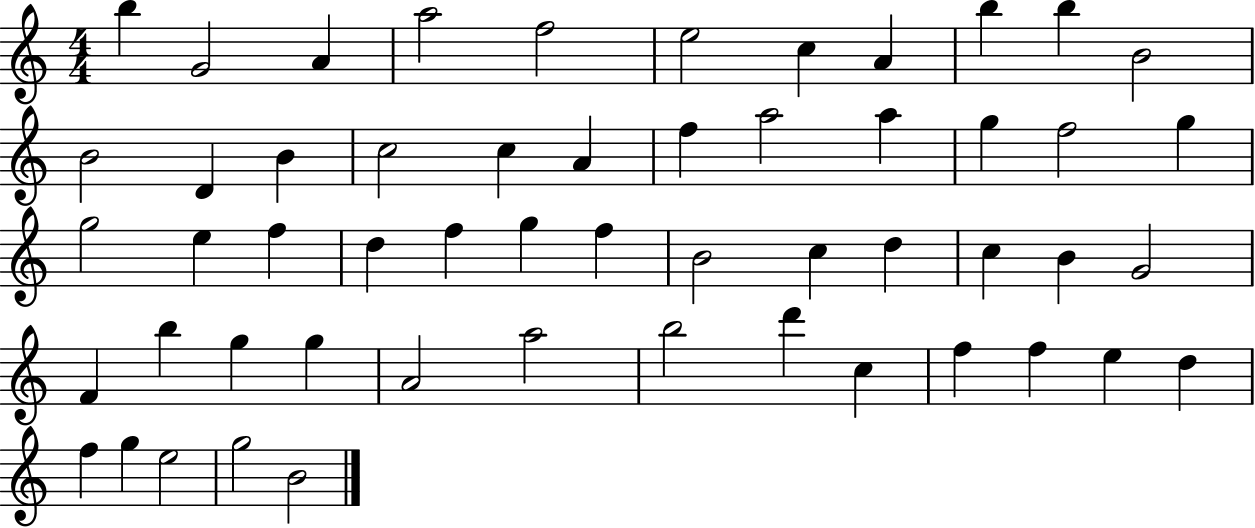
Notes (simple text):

B5/q G4/h A4/q A5/h F5/h E5/h C5/q A4/q B5/q B5/q B4/h B4/h D4/q B4/q C5/h C5/q A4/q F5/q A5/h A5/q G5/q F5/h G5/q G5/h E5/q F5/q D5/q F5/q G5/q F5/q B4/h C5/q D5/q C5/q B4/q G4/h F4/q B5/q G5/q G5/q A4/h A5/h B5/h D6/q C5/q F5/q F5/q E5/q D5/q F5/q G5/q E5/h G5/h B4/h